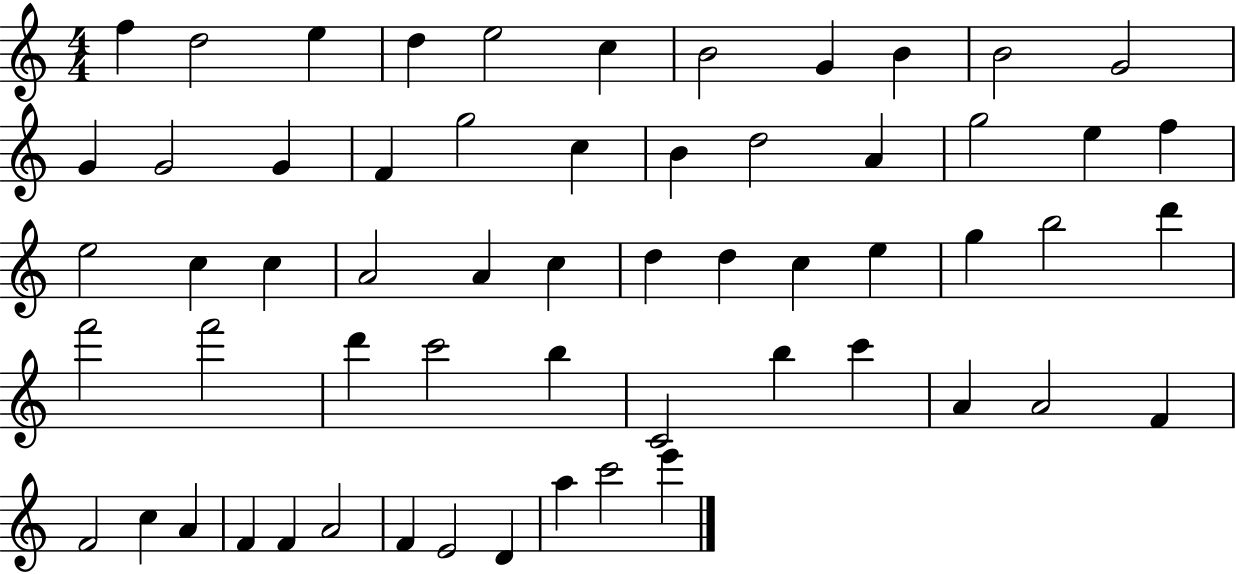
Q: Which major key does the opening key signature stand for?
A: C major